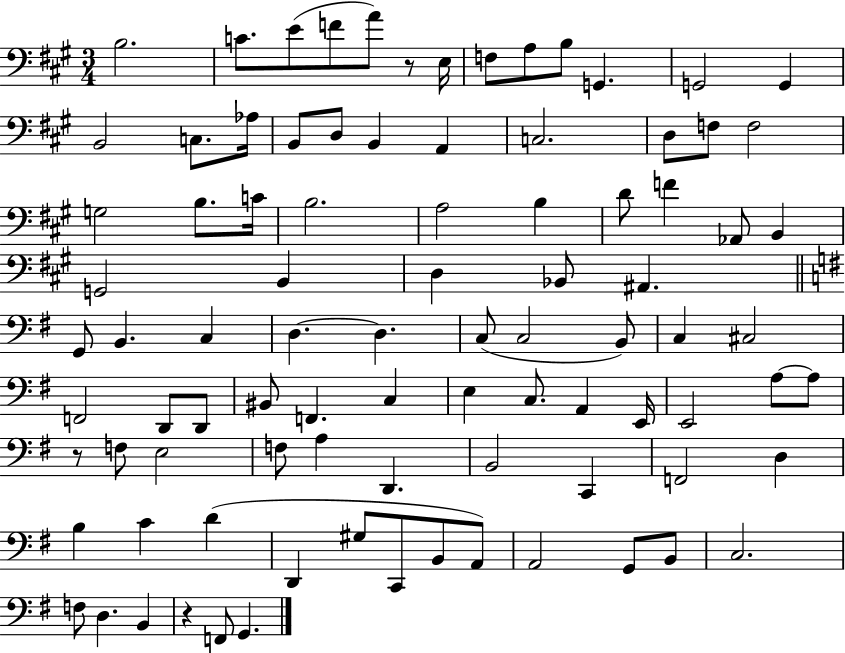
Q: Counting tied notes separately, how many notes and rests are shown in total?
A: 90